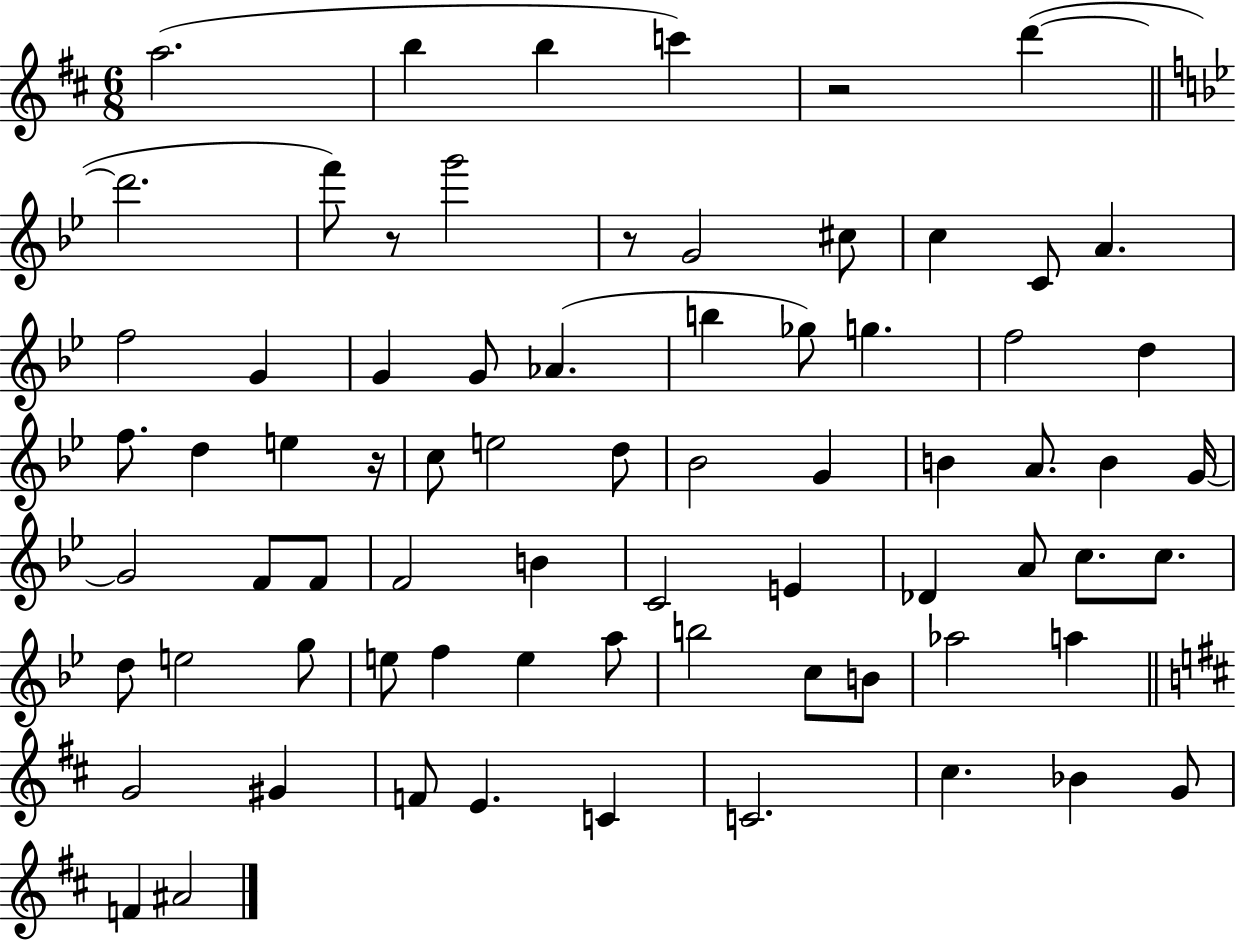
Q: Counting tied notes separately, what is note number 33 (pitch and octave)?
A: A4